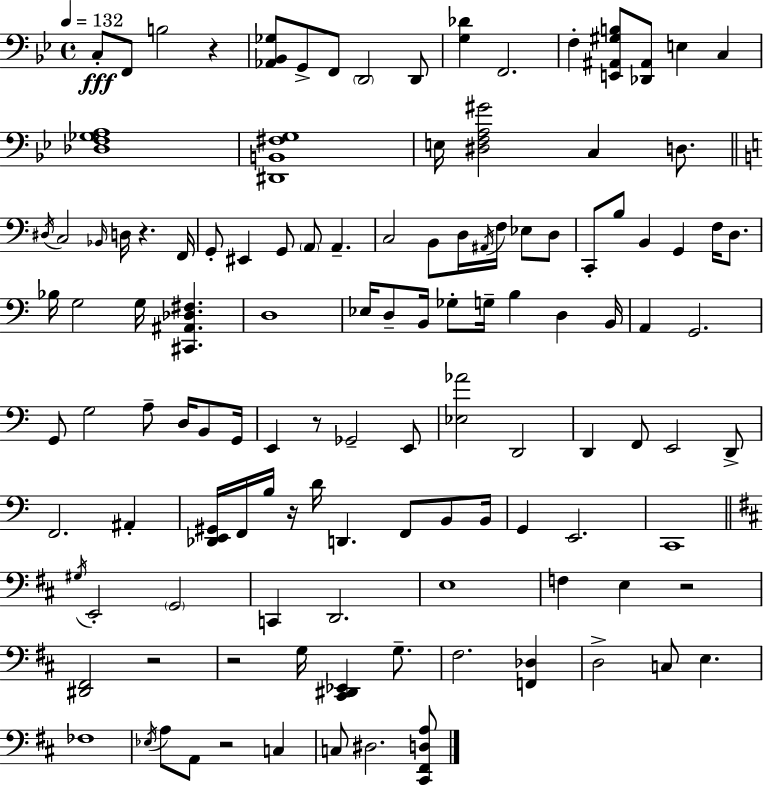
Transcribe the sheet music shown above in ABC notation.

X:1
T:
M:C
L:1/8
Q:1/4=132
K:Gm clef=bass
!fff!.C, F,, =B,4 z2 | [_A,,B,,_G,] !accent!=G,, F,, D,,4 D,, | [G,_D]2 F,,6 | .F,2 [=E,,^A,,^G,=B,] [_D,,^A,,] =E,2 C,2 |
[_D,F,_G,A,]8 | [^D,,=B,,^F,G,]8 | =E,/2 [^D,F,A,^G]4 C,2 =D,3/2 ||
K:C clef=bass
{/^D,/2} C,4 {_B,,/2} =D,/2 z3 F,,/2 | .G,, ^E,,2 G,, A,, !tenuto!A,,3 | C,4 B,, D,/2 {/^A,,/2} F,/2 _E, D, | .C,, B, B,,2 G,,2 F,/2 D,3/2 |
_B,/2 G,4 G,/2 [^C,,^A,,_D,^F,]3 | D,8 | _E,/2 !tenuto!D, B,,/2 ._G, !tenuto!=G,/2 B,2 D,2 B,,/2 | A,,2 G,,6 |
G,, G,4 !tenuto!A, D,/2 B,, G,,/2 | E,,2 z !tenuto!_G,,4 E,, | [_E,_A]4 D,,4 | D,,2 F,, E,,4 !accent!D,, |
F,,6 .^A,,2 | [_D,,E,,^G,,]/2 F,,/2 B,/2 z/2 =D/2 =D,,3 F,, B,, B,,/2 | G,,2 E,,6 | C,,8 ||
K:D clef=bass
{/^G,/2} .E,,4 =G,,4 | =C,,2 D,,6 | E,8 | =F,2 E,2 z4 |
[^D,,F,,]4 z4 | z4 G,/2 [C,,^D,,_E,,]2 !tenuto!G,3/2 | F,6 [=F,,_D,]2 | !accent!D,4 =C, E,3 |
_F,8 | {/_E,/2} A, A,, z4 =C,2 | =C, ^D,6 [^C,,F,,=D,A,] |]